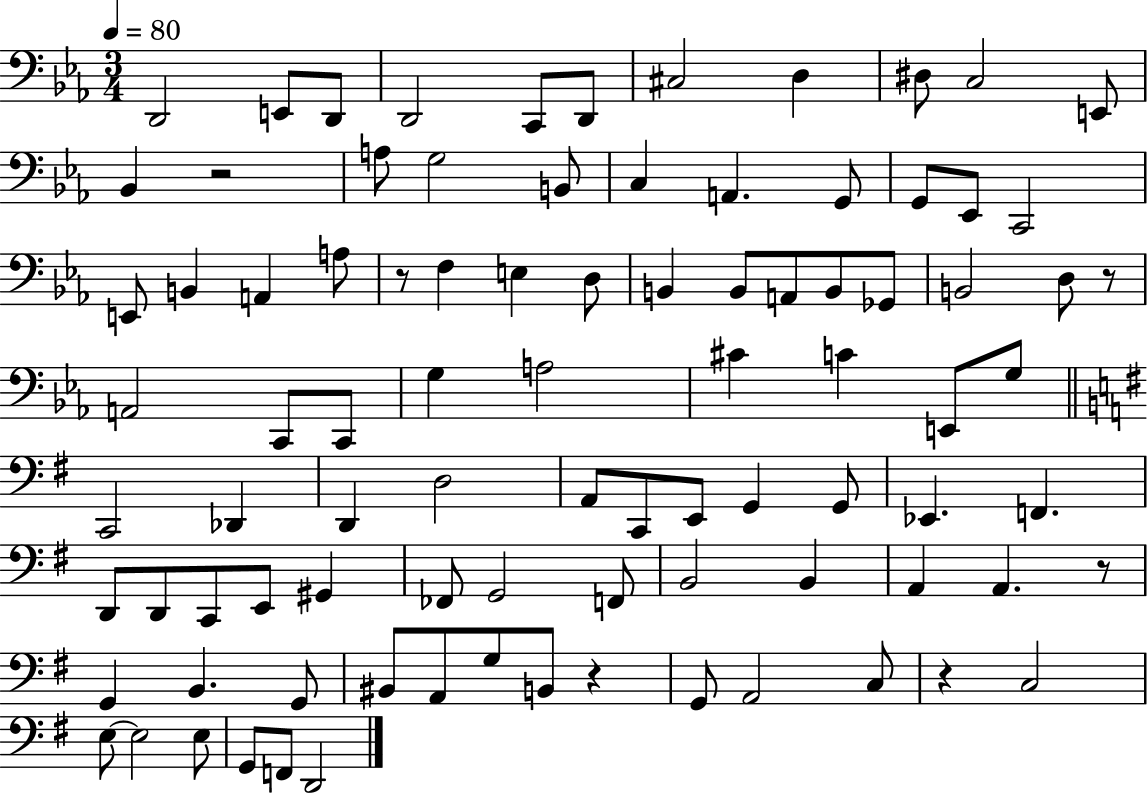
D2/h E2/e D2/e D2/h C2/e D2/e C#3/h D3/q D#3/e C3/h E2/e Bb2/q R/h A3/e G3/h B2/e C3/q A2/q. G2/e G2/e Eb2/e C2/h E2/e B2/q A2/q A3/e R/e F3/q E3/q D3/e B2/q B2/e A2/e B2/e Gb2/e B2/h D3/e R/e A2/h C2/e C2/e G3/q A3/h C#4/q C4/q E2/e G3/e C2/h Db2/q D2/q D3/h A2/e C2/e E2/e G2/q G2/e Eb2/q. F2/q. D2/e D2/e C2/e E2/e G#2/q Fb2/e G2/h F2/e B2/h B2/q A2/q A2/q. R/e G2/q B2/q. G2/e B#2/e A2/e G3/e B2/e R/q G2/e A2/h C3/e R/q C3/h E3/e E3/h E3/e G2/e F2/e D2/h